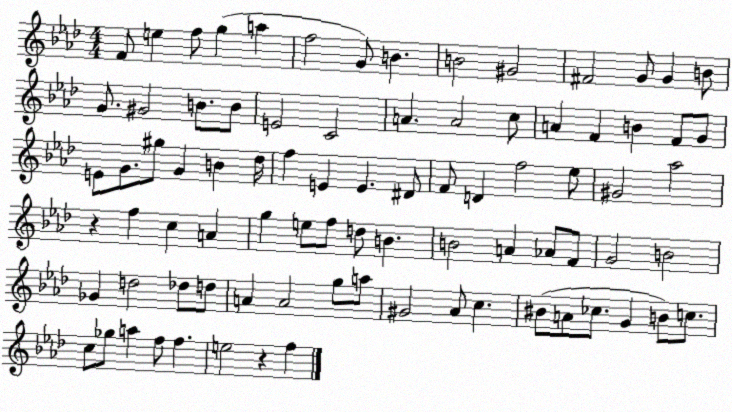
X:1
T:
M:4/4
L:1/8
K:Ab
F =e2 f (g2 =a2 | f4 G) =B3 | =B4 ^G4 | ^F4 G G2 =B |
G3/2 ^G4 =B3/2 =B | =E4 C4 | =A3 =A4 c | =A2 F2 =B2 F G |
=E G3/2 ^g =G2 =B2 d/2 | f2 =E2 =E3 ^D | F =D2 f4 e | ^G4 a4 |
z2 f2 c2 =A2 | g2 =e f =d =B3 | =B4 =A2 _A F | G4 =B4 |
_G2 =d4 _d =d | =A2 =A4 g =a | ^G4 A c3 | (^B =A _c3/2 G2 =B) =c3/2 |
c _g =a2 f f3 | =e4 z2 f2 |]